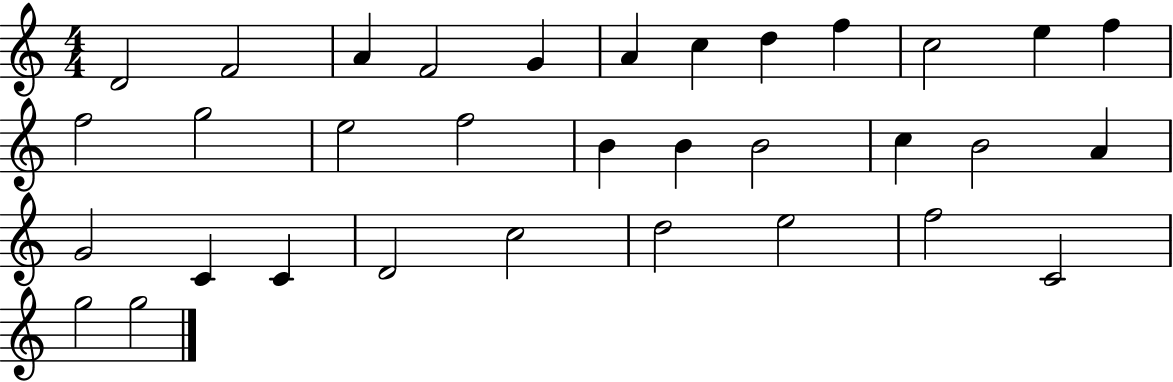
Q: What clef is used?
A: treble